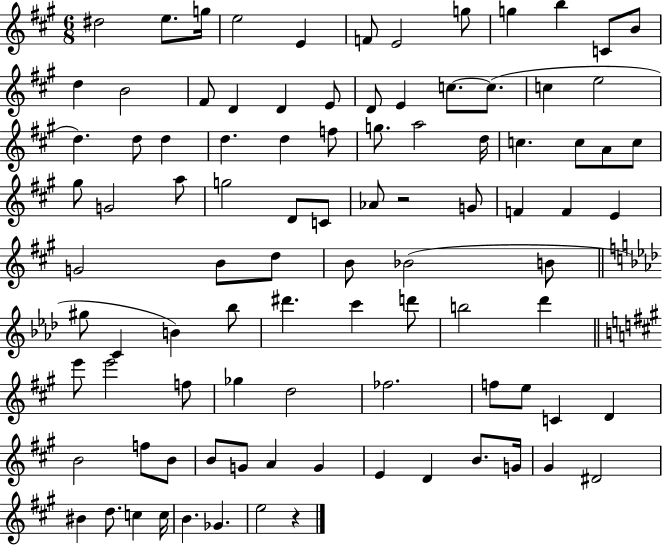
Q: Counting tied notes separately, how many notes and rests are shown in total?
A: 95